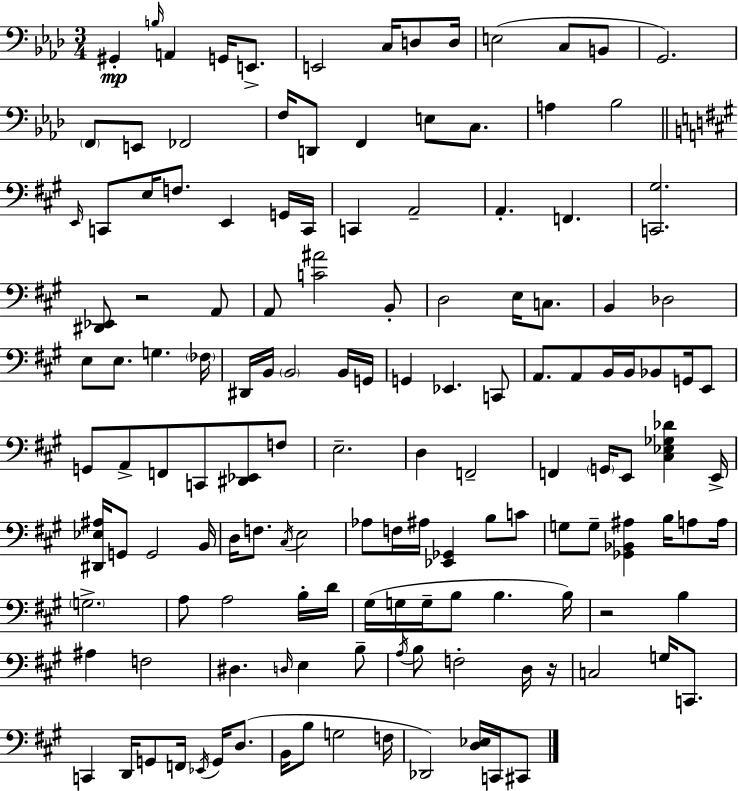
G#2/q {B3/s} A2/q G2/s E2/e. E2/h C3/s D3/e D3/s E3/h C3/e B2/e G2/h. F2/e E2/e Fb2/h F3/s D2/e F2/q E3/e C3/e. A3/q Bb3/h {E2/s} C2/e E3/s F3/e. E2/q G2/s C2/s C2/q A2/h A2/q. F2/q. [C2,G#3]/h. [D#2,Eb2]/e R/h A2/e A2/e [C4,A#4]/h B2/e D3/h E3/s C3/e. B2/q Db3/h E3/e E3/e. G3/q. Fb3/s D#2/s B2/s B2/h B2/s G2/s G2/q Eb2/q. C2/e A2/e. A2/e B2/s B2/s Bb2/e G2/s E2/e G2/e A2/e F2/e C2/e [D#2,Eb2]/e F3/e E3/h. D3/q F2/h F2/q G2/s E2/e [C#3,Eb3,Gb3,Db4]/q E2/s [D#2,Eb3,A#3]/s G2/e G2/h B2/s D3/s F3/e. {C#3/s} E3/h Ab3/e F3/s A#3/s [Eb2,Gb2]/q B3/e C4/e G3/e G3/e [Gb2,Bb2,A#3]/q B3/s A3/e A3/s G3/h. A3/e A3/h B3/s D4/s G#3/s G3/s G3/s B3/e B3/q. B3/s R/h B3/q A#3/q F3/h D#3/q. {D3/s} E3/q B3/e {A3/s} B3/e F3/h D3/s R/s C3/h G3/s C2/e. C2/q D2/s G2/e F2/s {Eb2/s} G2/s D3/e. B2/s B3/e G3/h F3/s Db2/h [D3,Eb3]/s C2/s C#2/e